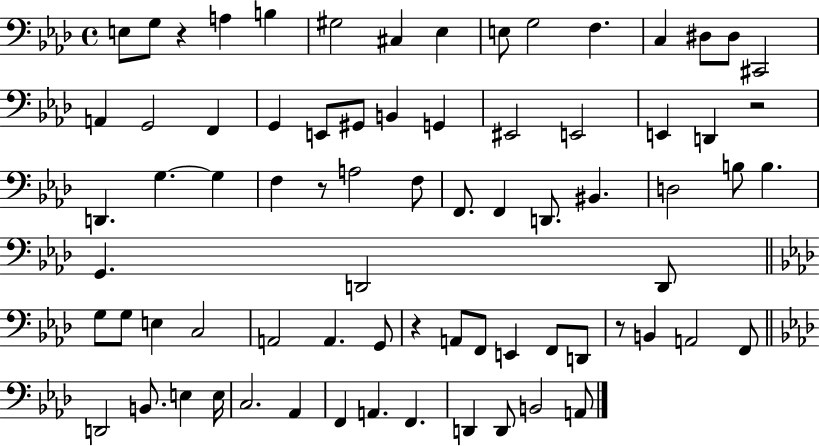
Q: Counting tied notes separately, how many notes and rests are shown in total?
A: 75